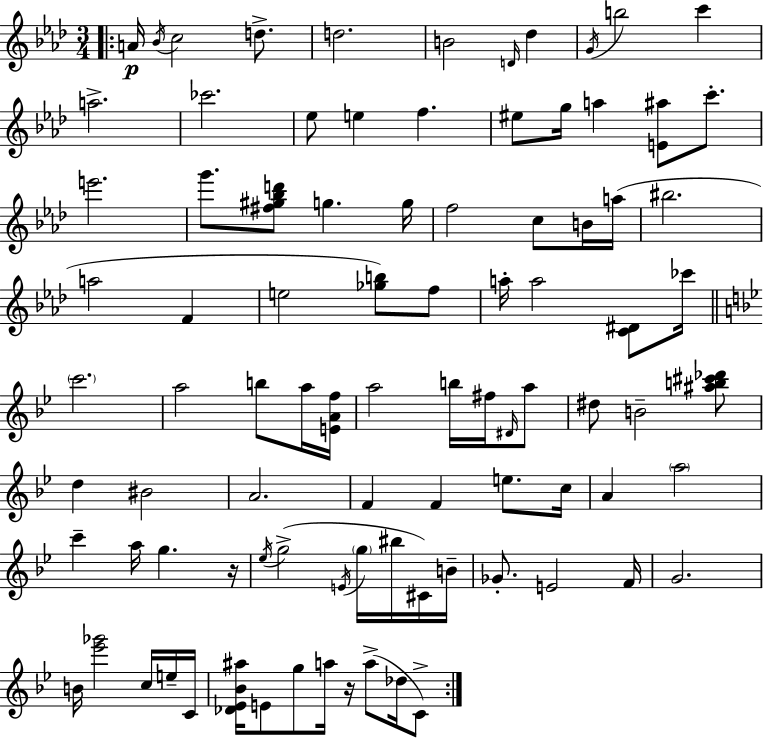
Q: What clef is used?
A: treble